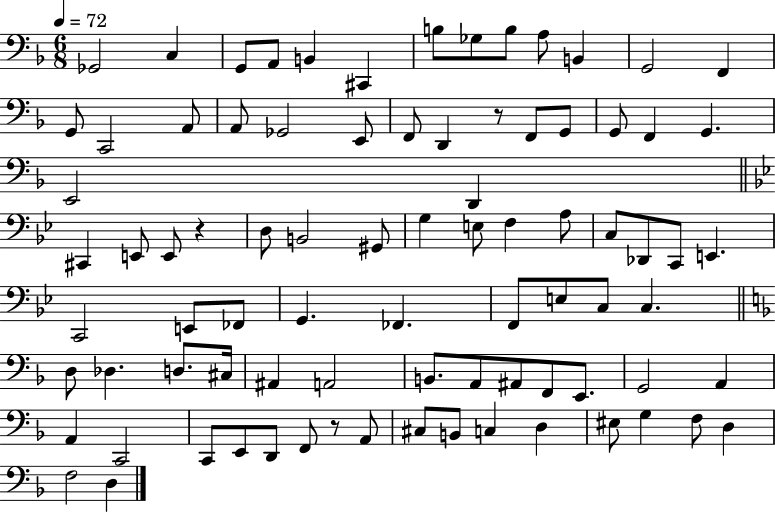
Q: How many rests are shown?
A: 3